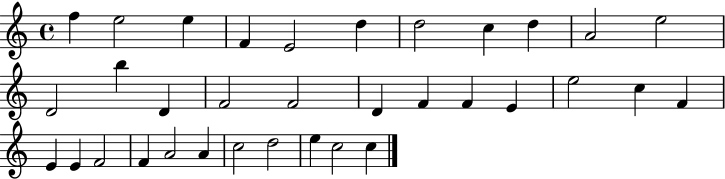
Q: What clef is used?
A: treble